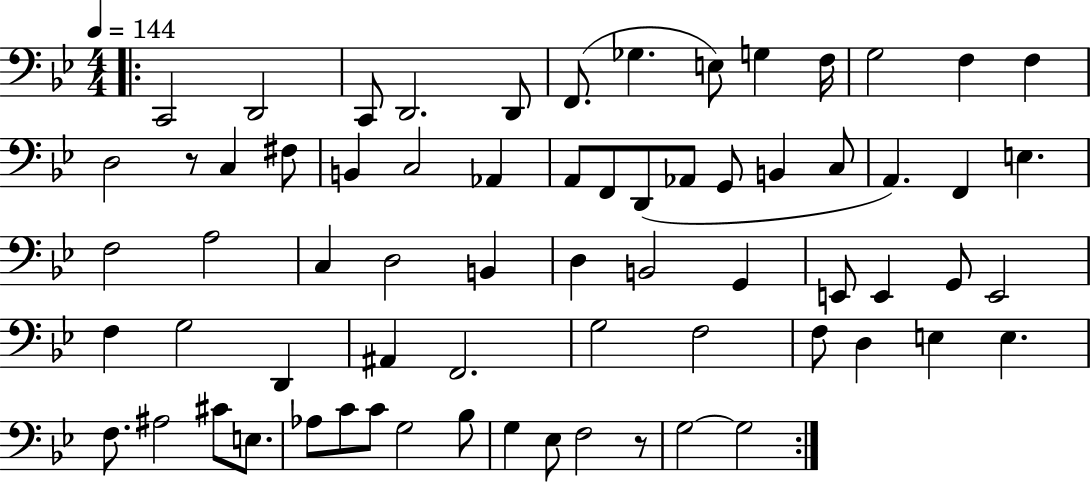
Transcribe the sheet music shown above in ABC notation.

X:1
T:
M:4/4
L:1/8
Q:1/4=144
K:Bb clef=bass
|: C,,4 D,,4 | C,, D,,6 D,, | (F,,3/2 _G,3 =E,) =G,2 F,/2 | G,4 F,2 F,2 |
D,4 z C,2 ^F, | =B,,2 C,4 _A,,2 | A,, F,, (D,, _A,, G,, =B,,2 C, | A,,3) F,,2 =E,3 |
F,4 A,4 | C,2 D,4 =B,,2 | D,2 =B,,4 G,,2 | =E,, =E,,2 G,, =E,,4 |
F,2 G,4 D,,2 | ^A,,2 F,,6 | G,4 F,4 | F, D,2 =E,2 =E,3 |
F,3/2 ^A,4 ^C =E,3/2 | _A, C C G,4 B, | G,2 E, F,4 z | G,4- G,4 :|